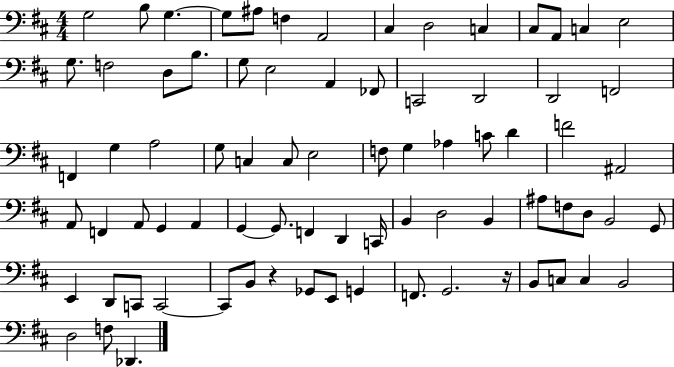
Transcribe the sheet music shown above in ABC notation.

X:1
T:
M:4/4
L:1/8
K:D clef=bass
G,4 B, G,3- | G, ^A, =F,2 =A,,4 | C,2 D,4 =C,2 | C, A,, =C,2 E,4 |
G,3/2 =F,4 D, B,3/2 | G, E,4 A,,2 _F,, | =C,,4 D,,4 | D,,4 =F,,4 |
=F,,2 G,2 A,4 | G, =C,2 =C, E,4 | =F, G,2 _A,2 =C D2 | =F4 ^A,,4 |
A,, =F,,2 A,, G,,2 A,,2 | G,,2- G,,3/2 =F,,2 D,,2 =C,,/2 | B,,2 D,4 B,,2 | ^A, =F, D, B,,4 G,, |
E,,2 D,, =C,, =C,,4- | =C,, B,, z2 _G,, E,, =G,,2 | =F,,3/2 G,,6 z/2 | B,, =C, =C,2 B,,4 |
D,4 =F, _D,,3 |]